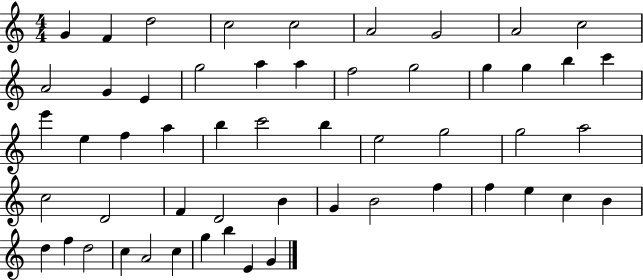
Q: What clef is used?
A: treble